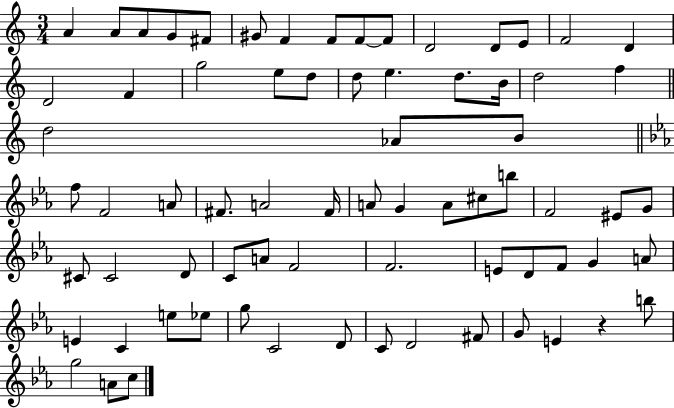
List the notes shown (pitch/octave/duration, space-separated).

A4/q A4/e A4/e G4/e F#4/e G#4/e F4/q F4/e F4/e F4/e D4/h D4/e E4/e F4/h D4/q D4/h F4/q G5/h E5/e D5/e D5/e E5/q. D5/e. B4/s D5/h F5/q D5/h Ab4/e B4/e F5/e F4/h A4/e F#4/e. A4/h F#4/s A4/e G4/q A4/e C#5/e B5/e F4/h E#4/e G4/e C#4/e C#4/h D4/e C4/e A4/e F4/h F4/h. E4/e D4/e F4/e G4/q A4/e E4/q C4/q E5/e Eb5/e G5/e C4/h D4/e C4/e D4/h F#4/e G4/e E4/q R/q B5/e G5/h A4/e C5/e